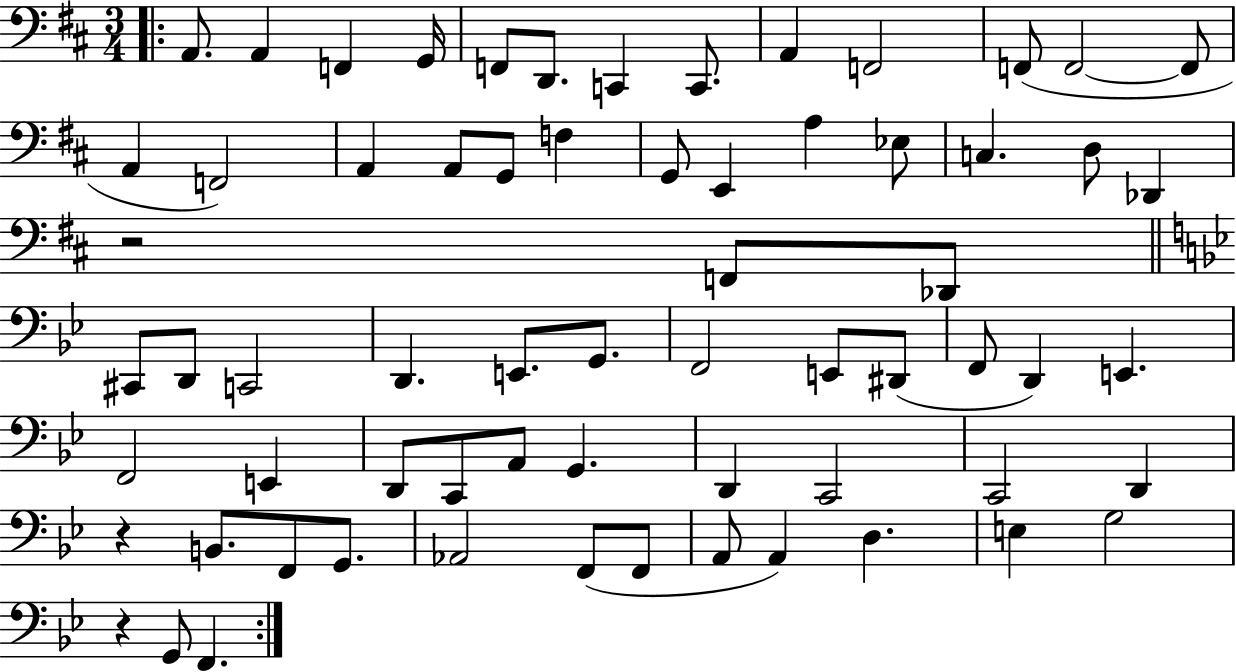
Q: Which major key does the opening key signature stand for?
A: D major